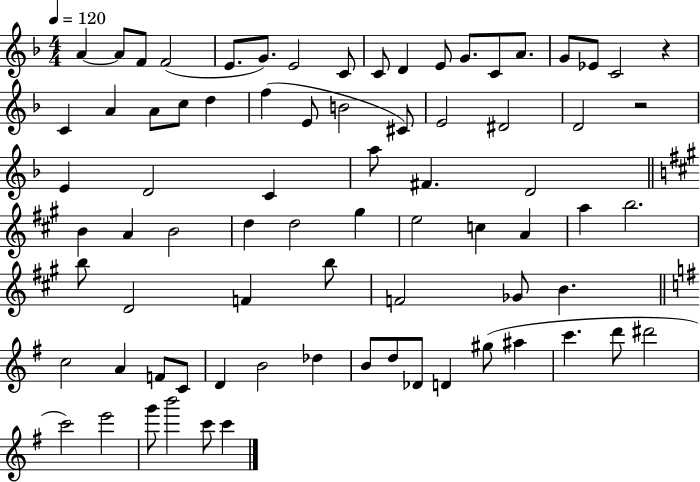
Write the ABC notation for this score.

X:1
T:
M:4/4
L:1/8
Q:1/4=120
K:F
A2- A F (F4 | E3/2 G3/2) E4 C | C D2 E G3/2 C A3/2 | G _E C4 z2 |
C2 A2 A c d2 | (f2 E =B4 ^C) | E4 ^D4 | D4 z4 |
E2 D4 C2 | a ^F3 D4 ||
K:A
B2 A2 B4 | d2 d4 g2 | e4 =c2 A2 | a2 b6 |
b D4 =F2 b | =F4 _G B3 ||
K:Em
c4 A2 =F C | D2 B4 _d2 | B d _D =D2 (^g ^a2 | c'3 d' ^d'4 |
c'4) e'4 | g' b'4 c' c'2 |]